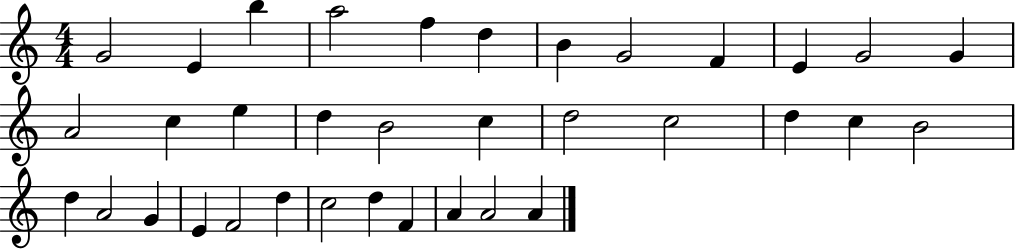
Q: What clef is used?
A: treble